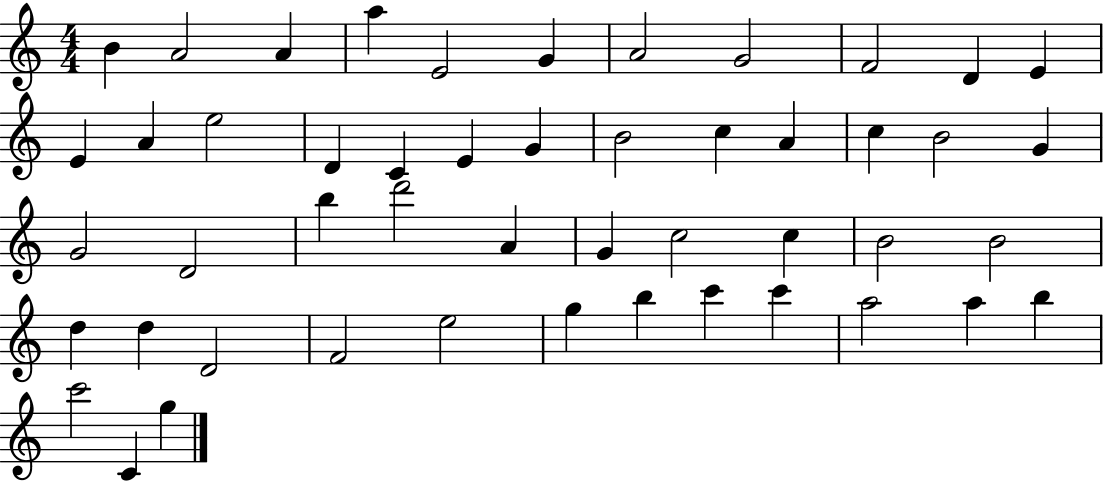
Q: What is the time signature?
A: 4/4